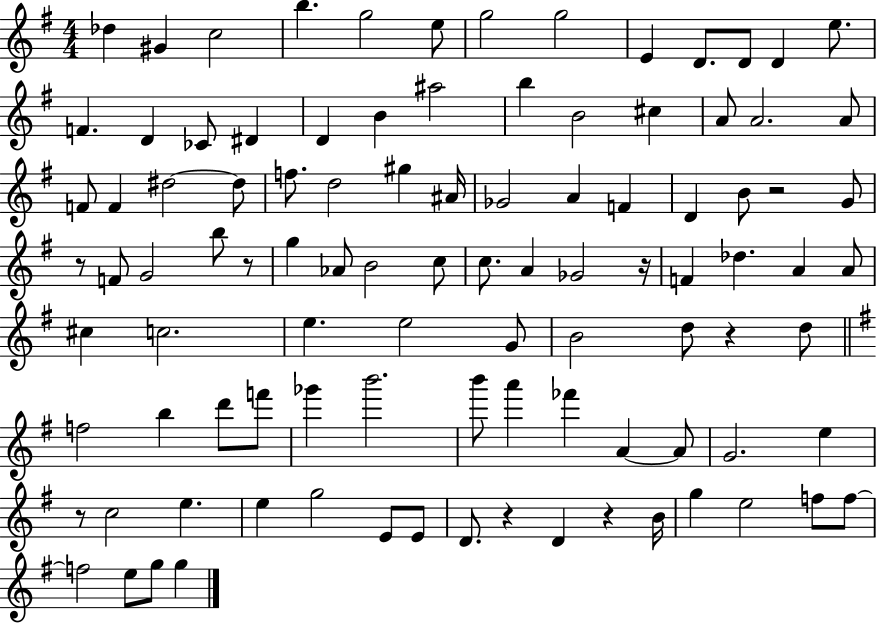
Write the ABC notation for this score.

X:1
T:
M:4/4
L:1/8
K:G
_d2 ^G2 c4 | b3 g4 e | g4 g4 | E2 D3/2 D D2 e3/2 |
=F3 D2 _C ^D2 | D2 B2 ^a4 | b2 B4 ^c2 | A A6 A |
=F =F2 ^d4- ^d | =f3/2 d4 ^g2 ^A/2 | _G4 A2 =F2 | D2 B z4 G |
z =F G4 b z | g2 _A B4 c | c3/2 A2 _G4 z/2 | =F2 _d3 A2 A |
^c2 =c6 | e3 e4 G | B4 d z2 d ||
K:Em
=f4 b2 d' =f' | _g'2 b'6 | b' a'2 _f'2 A2- A | G6 e2 |
z c4 e3 | e2 g4 E E | D3/2 z2 D2 z2 B/2 | g2 e4 =f =f- |
=f4 e g g2 |]